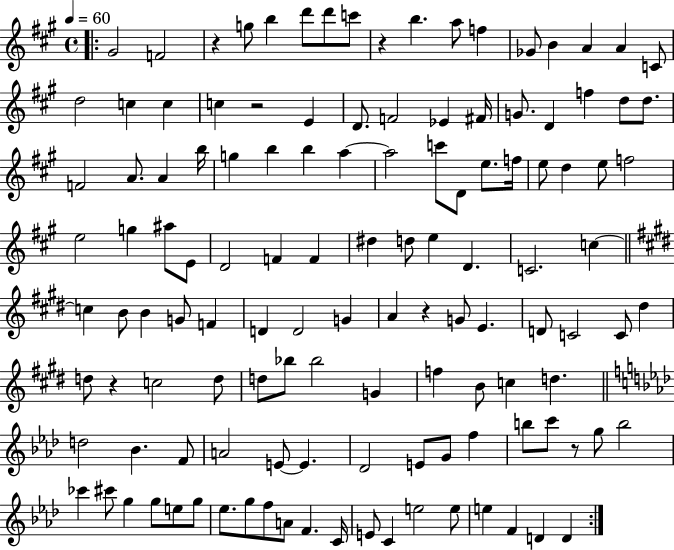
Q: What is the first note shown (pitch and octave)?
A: G#4